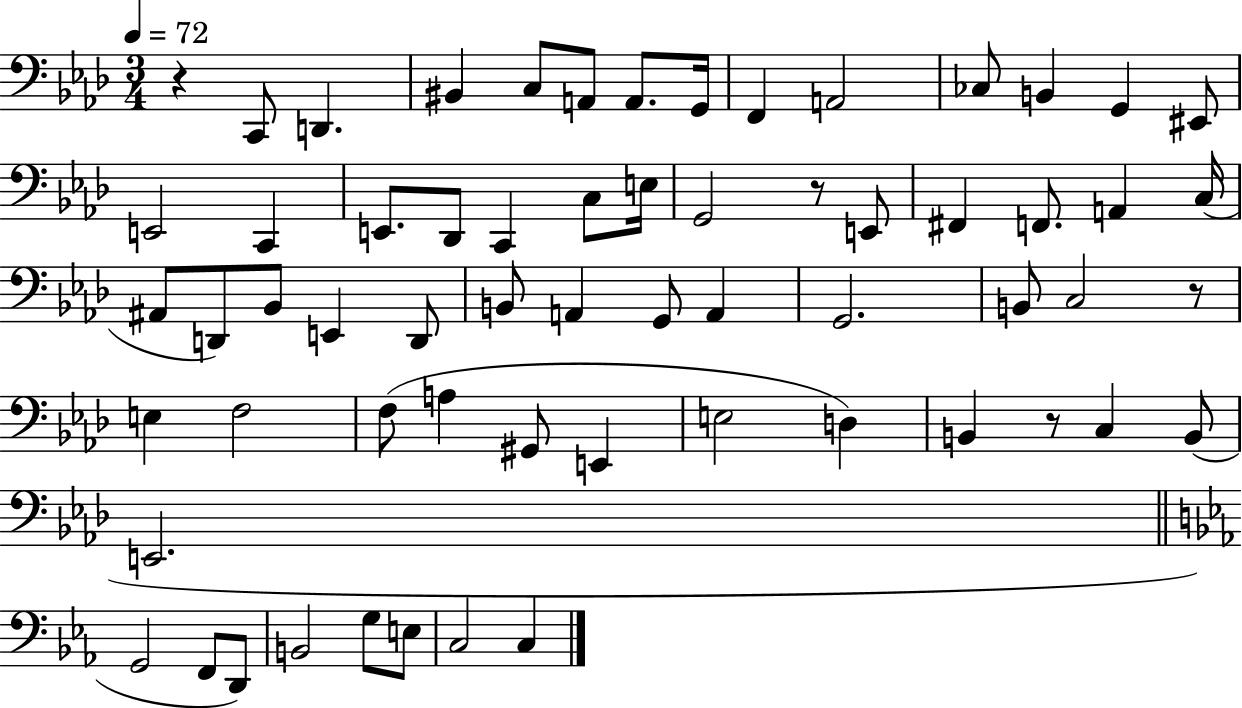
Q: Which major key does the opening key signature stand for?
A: Ab major